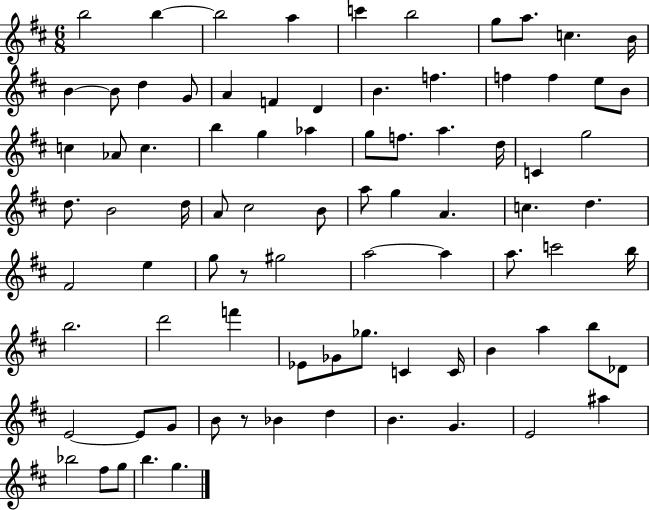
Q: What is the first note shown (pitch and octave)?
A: B5